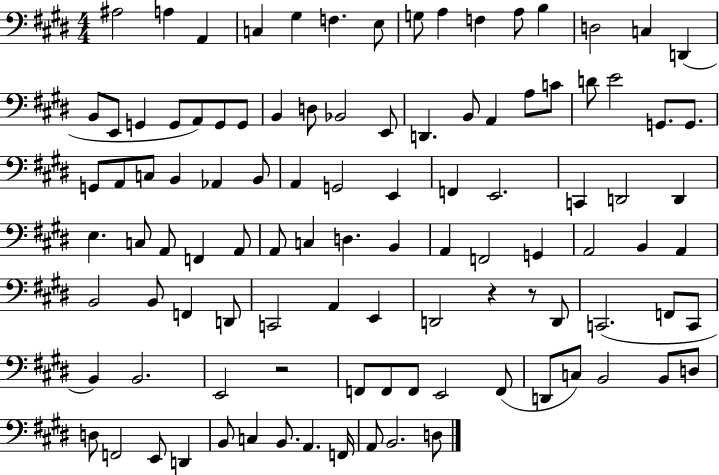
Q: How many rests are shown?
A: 3